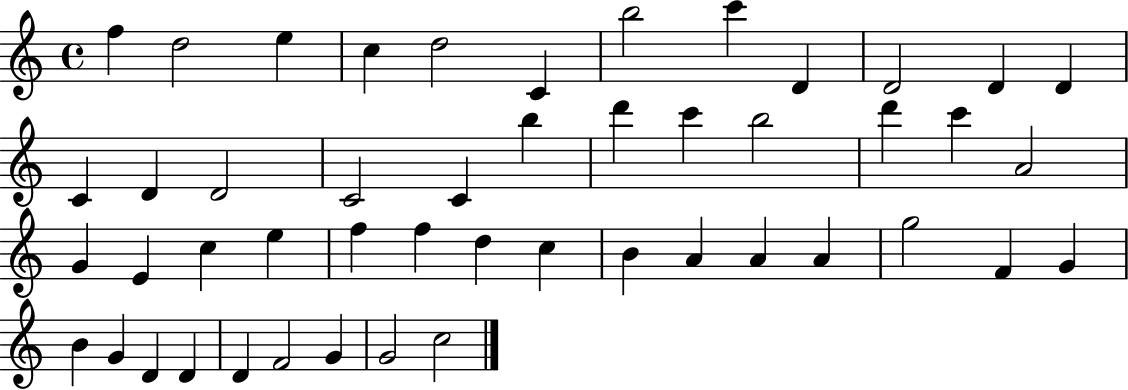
F5/q D5/h E5/q C5/q D5/h C4/q B5/h C6/q D4/q D4/h D4/q D4/q C4/q D4/q D4/h C4/h C4/q B5/q D6/q C6/q B5/h D6/q C6/q A4/h G4/q E4/q C5/q E5/q F5/q F5/q D5/q C5/q B4/q A4/q A4/q A4/q G5/h F4/q G4/q B4/q G4/q D4/q D4/q D4/q F4/h G4/q G4/h C5/h